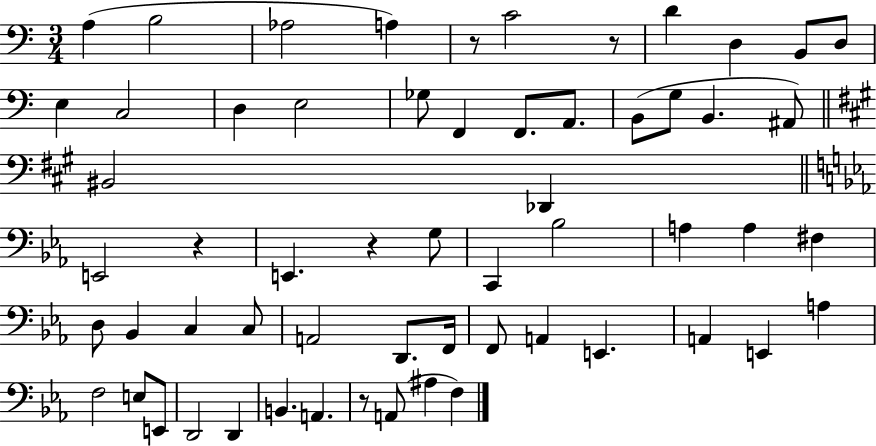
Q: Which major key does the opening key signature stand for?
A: C major